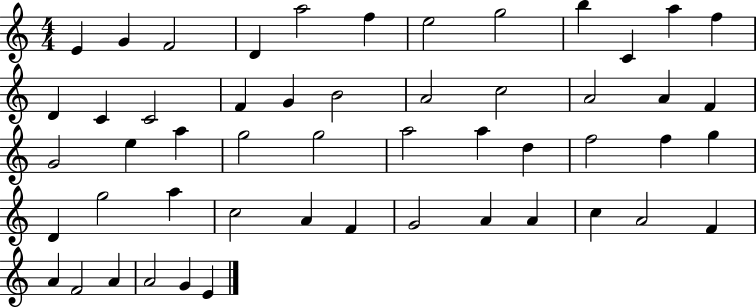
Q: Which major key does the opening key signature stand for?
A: C major